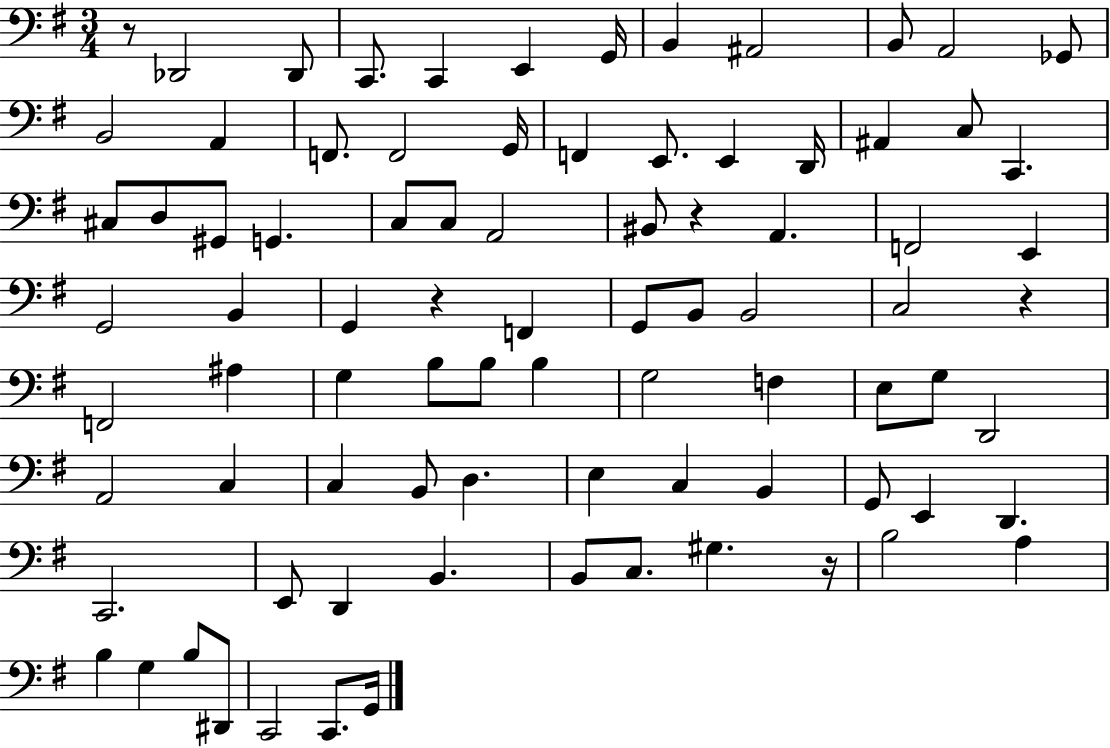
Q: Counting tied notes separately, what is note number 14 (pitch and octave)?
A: F2